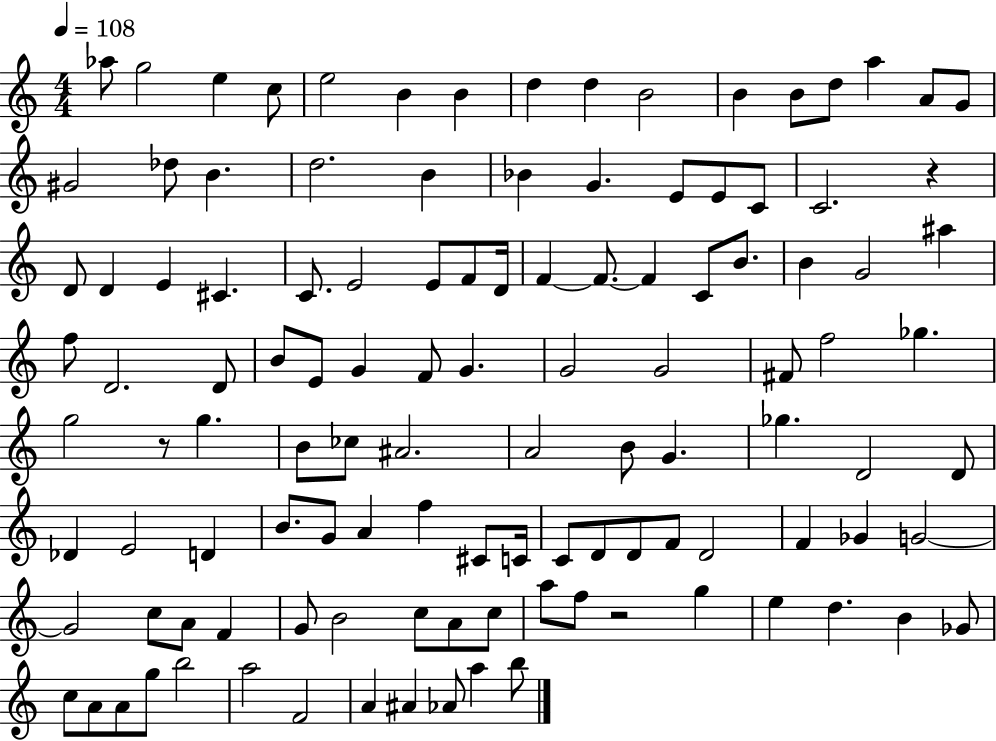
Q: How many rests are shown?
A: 3